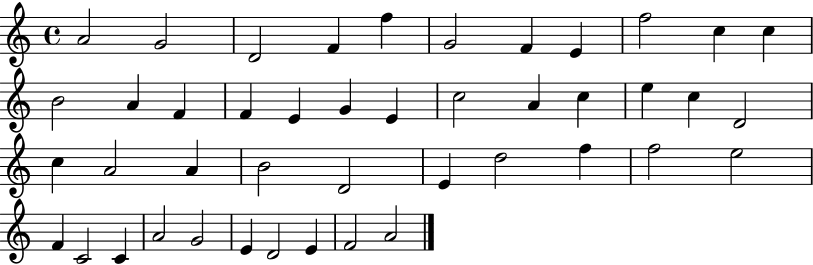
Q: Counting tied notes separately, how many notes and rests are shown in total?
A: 44